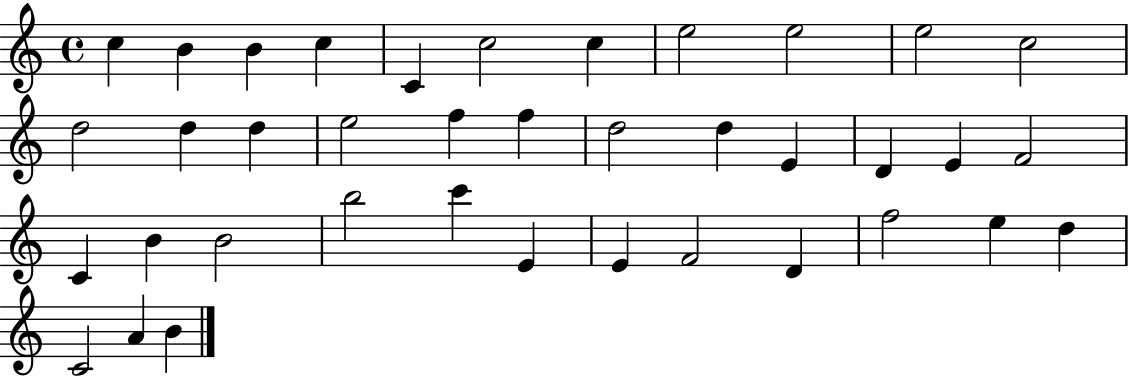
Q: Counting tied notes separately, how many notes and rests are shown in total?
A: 38